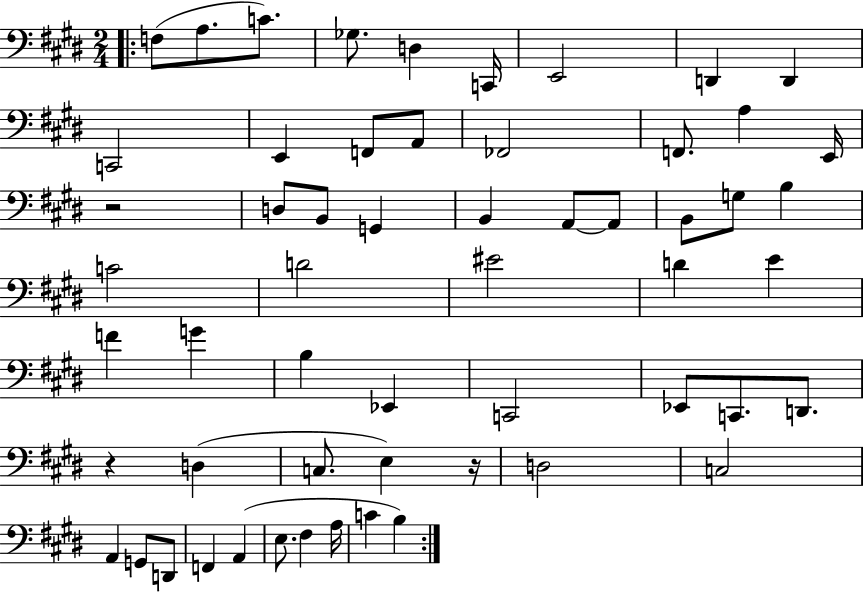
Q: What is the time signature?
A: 2/4